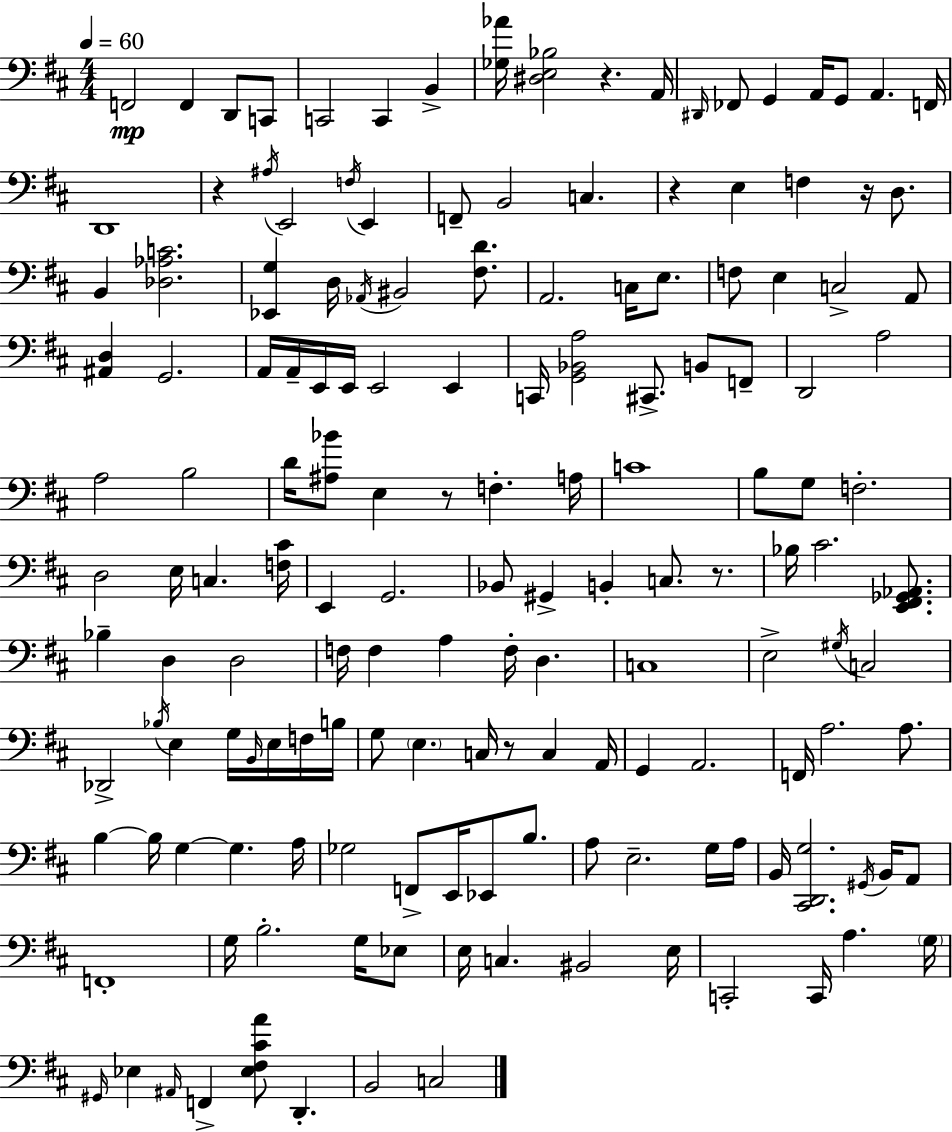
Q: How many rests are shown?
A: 7